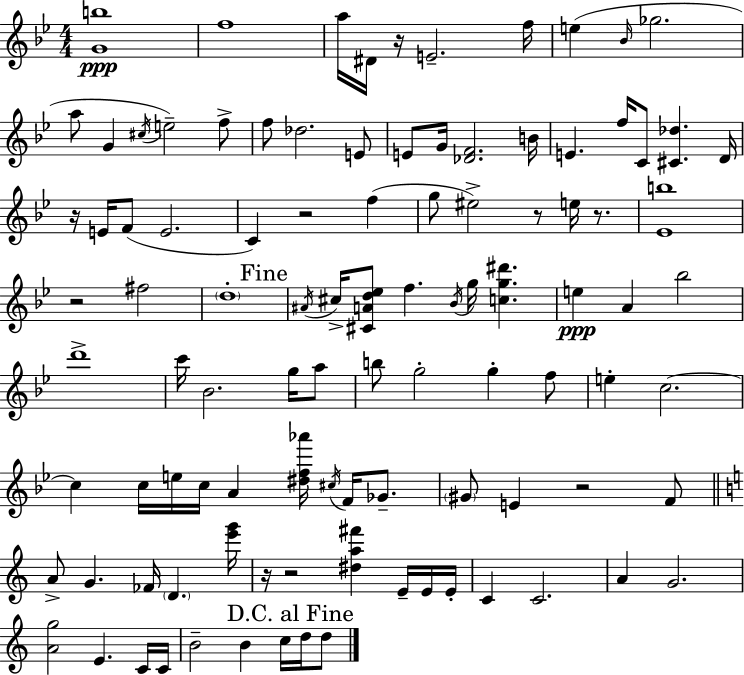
X:1
T:
M:4/4
L:1/8
K:Bb
!ppp![G=b]8 | f8 | a/2 ^D/2 z/2 !tenuto!=E6 f/2 | (=e2 {B/2} _g6 |
a G2 {/^c/2} !tenuto!=e4) !accent!f | f _d6 =E | =E G/2 [_DF]6 =B/2 | =E3 f/2 C [^C_d]3 =D/2 |
z/2 =E/2 (F =E6 | C2) z4 (f2 | g !accent!^e4) z =e/2 z3/2 | [E=b]8 |
z4 ^f4 | .d8 "^Fine"| {/^A/2} !accent!^c/2 [^C=Ade] f3 {/B/2} g/2 [=cg^d']3 | !ppp!=e2 A2 b4 |
!accent!d'8 | c'/2 B6 g/2 a | =b .g4 .g2 f | .=e2 c6- |
c2 c/2 =e/2 c/2 A2 [^df_a']/2 {/^c/2} F/2 !tenuto!_G3/2 | ^G =E2 z4 F ||
K:C
!accent!A G3 _F/2 D3 [e'g']/2 | z/2 z4 [^da^f']2 !tenuto!E/2 E/2 .E/2 | C2 C6 | A2 G6 |
[Ag]4 E3 C/2 C/2 | !tenuto!B4 B2 c/2 d/2 d "^D.C. al Fine"|]